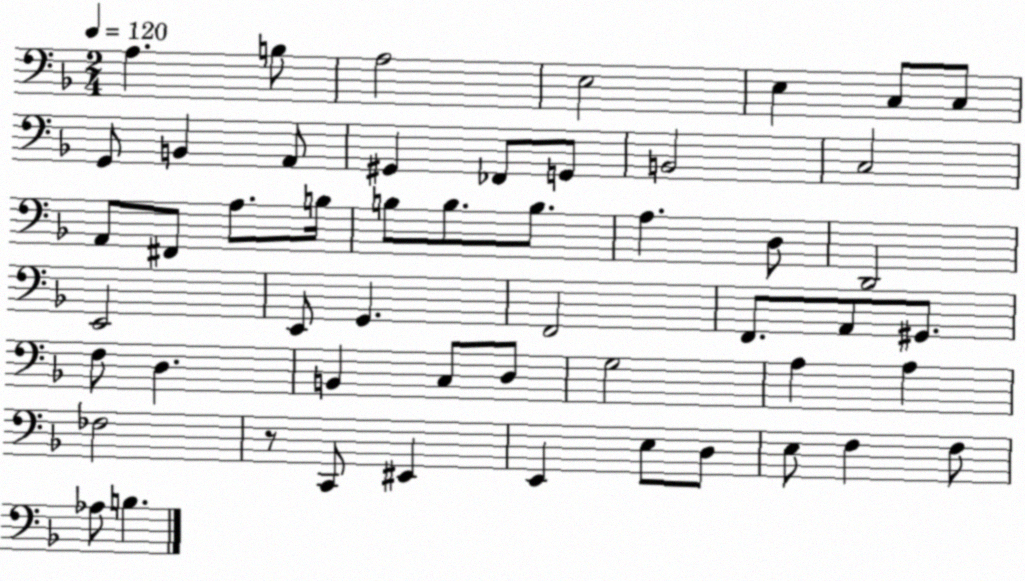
X:1
T:
M:2/4
L:1/8
Q:1/4=120
K:F clef=bass
A,3 =B, | A,4 | E,4 | E,2 C, C, |
G,, =B,,2 A,, | ^G,,2 _F,, =G,, | =B,,4 | C,4 |
A,, ^F,, A,3/2 =B,/2 | =B, =B,3/2 =B,3/2 | A,3 D, | D,,4 |
E,,4 | E,, G,,3 | F,,4 | F,,3/2 A,, ^G,,3/2 |
F, D,3 | =B,,2 C, D, | G,4 | A,2 A,2 |
_F,4 | z C,, ^E,,2 | E,,2 E, D, | E, F,2 F, |
_A, =B,3 |]